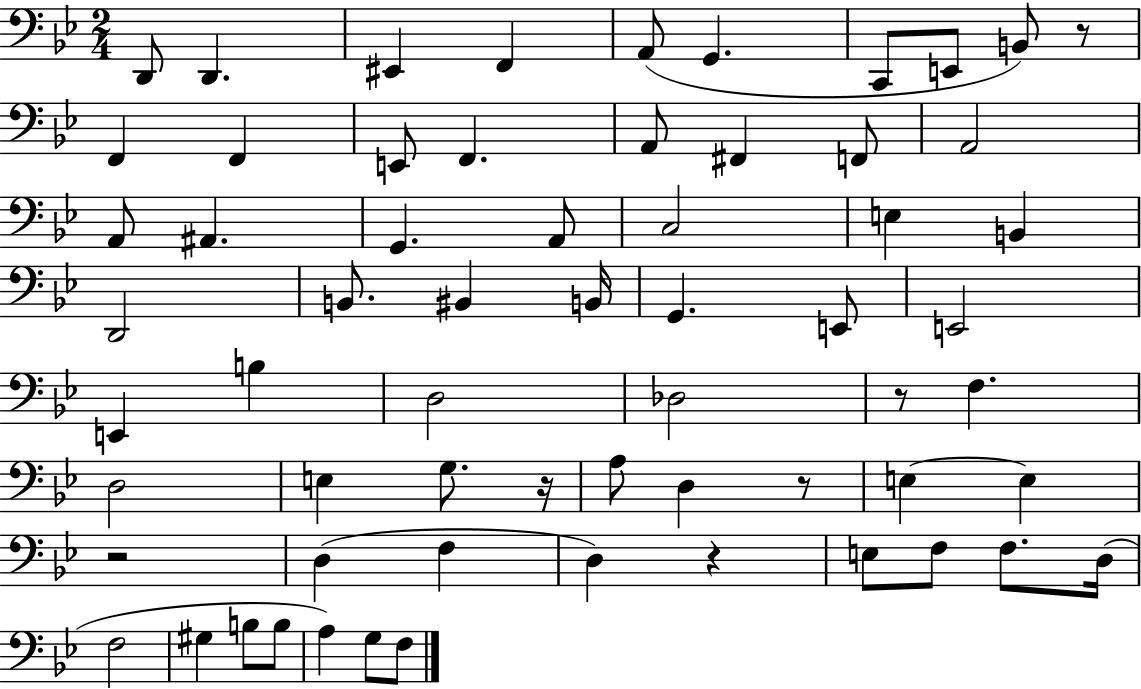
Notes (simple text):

D2/e D2/q. E#2/q F2/q A2/e G2/q. C2/e E2/e B2/e R/e F2/q F2/q E2/e F2/q. A2/e F#2/q F2/e A2/h A2/e A#2/q. G2/q. A2/e C3/h E3/q B2/q D2/h B2/e. B#2/q B2/s G2/q. E2/e E2/h E2/q B3/q D3/h Db3/h R/e F3/q. D3/h E3/q G3/e. R/s A3/e D3/q R/e E3/q E3/q R/h D3/q F3/q D3/q R/q E3/e F3/e F3/e. D3/s F3/h G#3/q B3/e B3/e A3/q G3/e F3/e